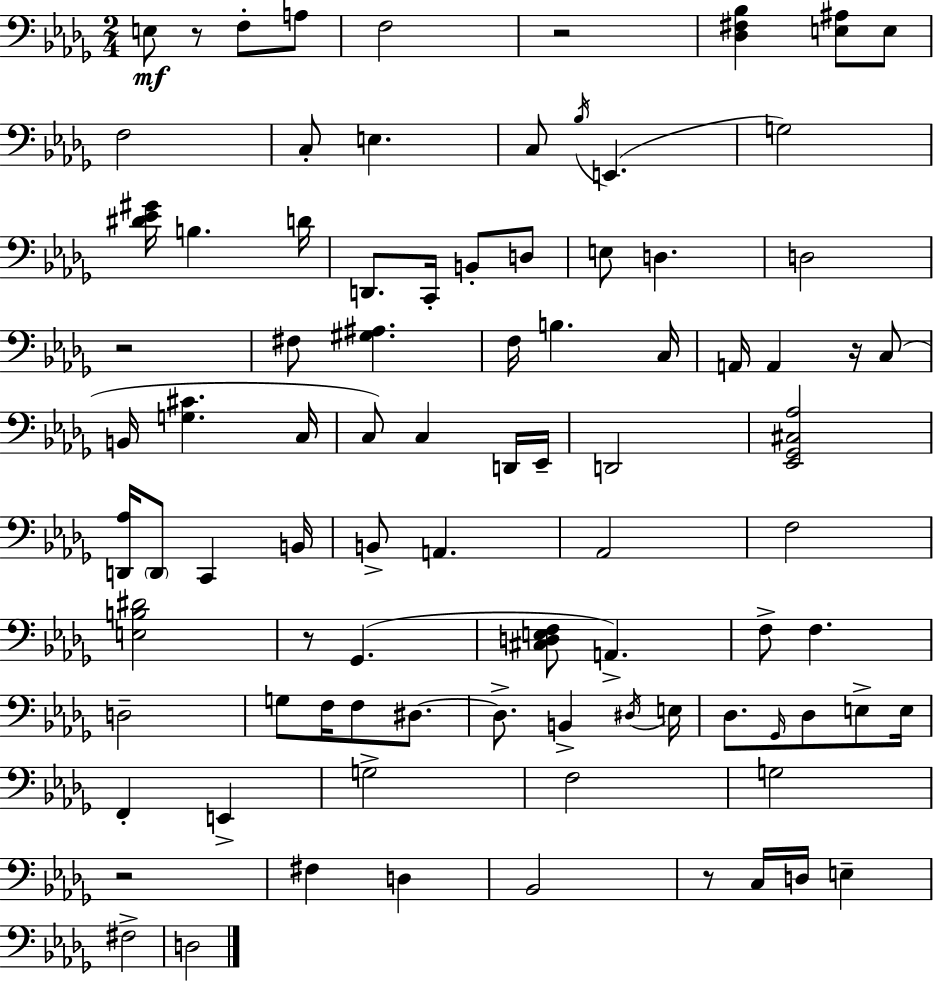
X:1
T:
M:2/4
L:1/8
K:Bbm clef=bass
!mf!=E, z .F, =A, | F,4 | z4 | [D,^F,B,]2 [=E,^A,] =E, |
F,4 | .C, =E,3 | C, {/B,/2} (=E,,3 | =G,4) |
[^DE^G]/2 =B,3 =D/2 | =D,,3/2 .C,,/2 .=B,, =D, | =E, =D,3 | =D,4 |
z4 | ^F, [^G,^A,]3 | F,/2 =B,3 C,/2 | =A,,/2 =A,,2 z/2 (C, |
=B,,/2 [=G,^C]3 =C,/2 | C,) C,2 =D,,/2 !tenuto!E,,/2 | =D,,4 | [E,,G,,^C,A,]4 |
[=D,,A,]/2 =D,, C,,2 =B,,/2 | !accent!=B,, =A,,3 | A,,4 | F,4 |
[=E,=B,^D]4 | z (G,,3 | [^C,=D,=E,F,] !accent!=A,,3) | !accent!F, F,3 |
!tenuto!=D,4 | =G, F,/2 F, ^D,3/2- | !accent!^D,3/2 !accent!=B,,2 {/^D,/2} =E,/2 | D,3/2 {G,,/2} D, !accent!=E, =E,/2 |
.F,,2 !accent!=E,,2 | !accent!=G,4 | F,4 | =G,4 |
z4 | ^F,2 =D,2 | B,,4 | z C,/2 =D,/2 !tenuto!=E,2 |
!accent!^F,4 | =D,4 |]